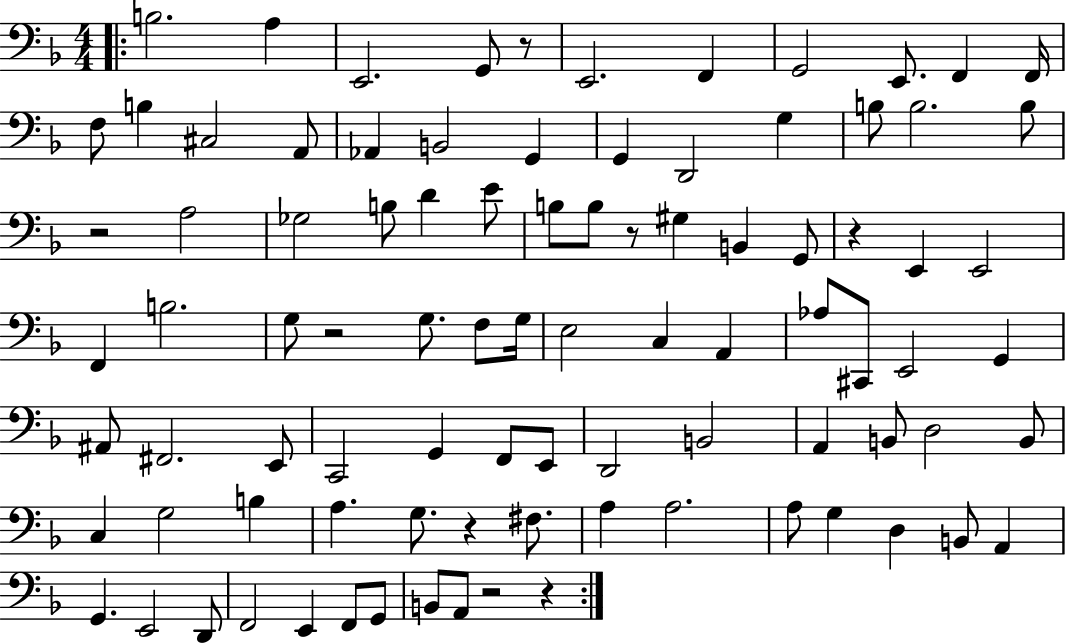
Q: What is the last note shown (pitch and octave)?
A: A2